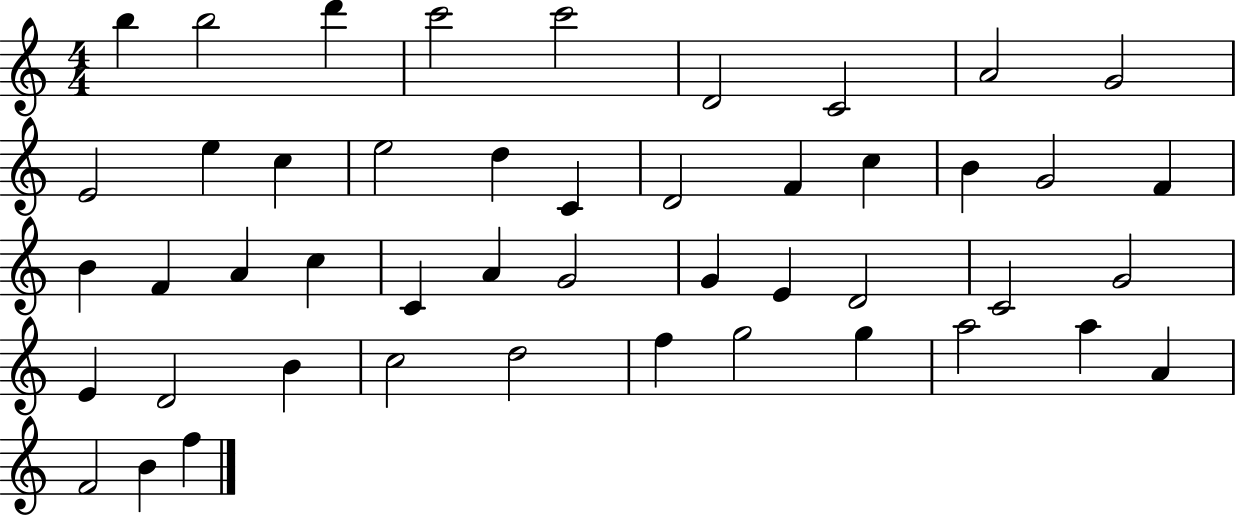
B5/q B5/h D6/q C6/h C6/h D4/h C4/h A4/h G4/h E4/h E5/q C5/q E5/h D5/q C4/q D4/h F4/q C5/q B4/q G4/h F4/q B4/q F4/q A4/q C5/q C4/q A4/q G4/h G4/q E4/q D4/h C4/h G4/h E4/q D4/h B4/q C5/h D5/h F5/q G5/h G5/q A5/h A5/q A4/q F4/h B4/q F5/q